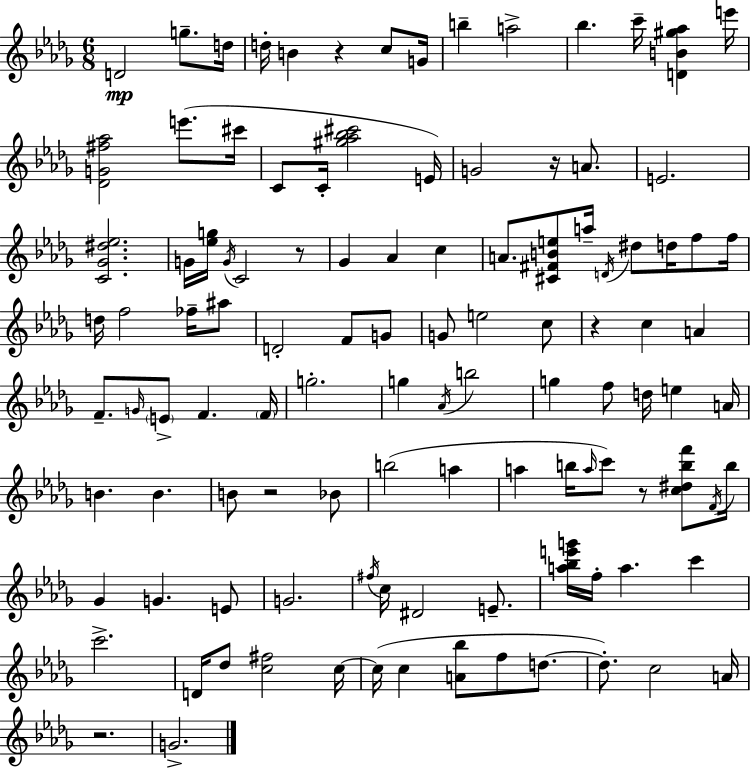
X:1
T:
M:6/8
L:1/8
K:Bbm
!mp!=D4 !tenuto!=g3/2 =d/2 | .=d/2 =B2 z2 c =G/2 | !tenuto!=b2 !accent!=a4 | b3 !tenuto!c'/2 [=D=B^ga]2 =e'/2 |
[D=G^fa]4 (=e'3/2 ^c'/2 | C .C/2 [^gab^c']4 =E/2) | =G4 z/2 =A3/2 | =E6 |
[CG^de]6 | =G/2 [e=g]/2 {/=G/2} C4 z | G2 A2 c2 | =A3/2 [^C^F=B=e] !tenuto!=a/2 {/=D/2} ^d =d/2 =f =f/2 |
=d/2 f4 !tenuto!_f/2 ^a | .=D4 F =G | =G =e4 c | z2 c2 =A2 |
!tenuto!F3/2 {=G/2} !accent!=E F3 F/2 | .=g6 | =g2 {/A/2} =b4 | =g2 f =d/2 =e2 =A/2 |
=B3 =B3 | =B z4 _B | (=b4 =a2 | =a2 =b/2 {=a/2} c') z [c^d=bf'] {/F/2} =b/2 |
G2 =G3 =E | =G6 | {/^f/2} c/2 ^D4 !tenuto!=E3/2 | [=ab=e'=g']/2 .f/2 =a3 c'2 |
!accent!c'6 | =D/2 _d [c^f]4 c/2- | (c/2 c2 [=Ab] f =d3/2- | .=d3/2) c4 =A/2 |
z6 | !accent!=G6 |]